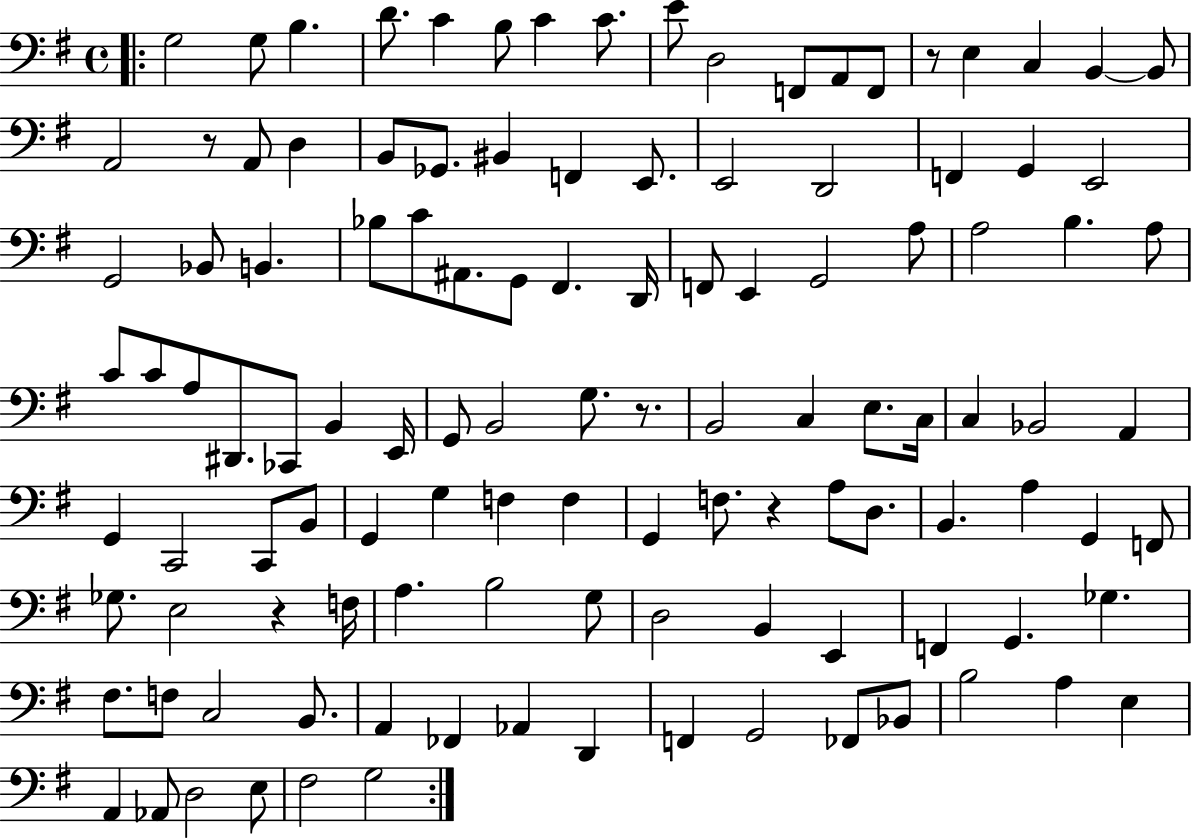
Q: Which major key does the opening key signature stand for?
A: G major